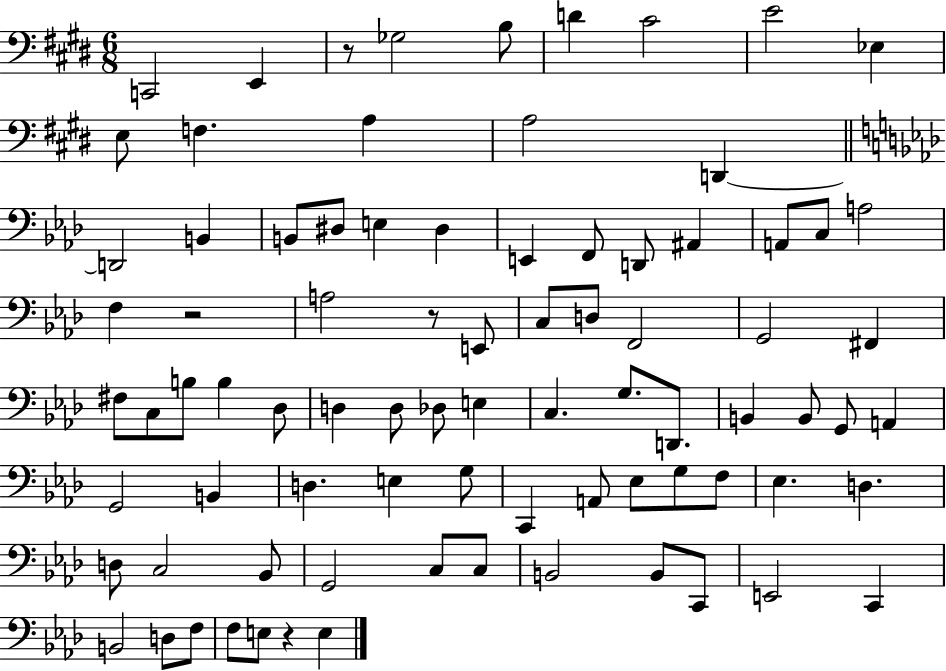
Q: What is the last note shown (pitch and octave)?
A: E3